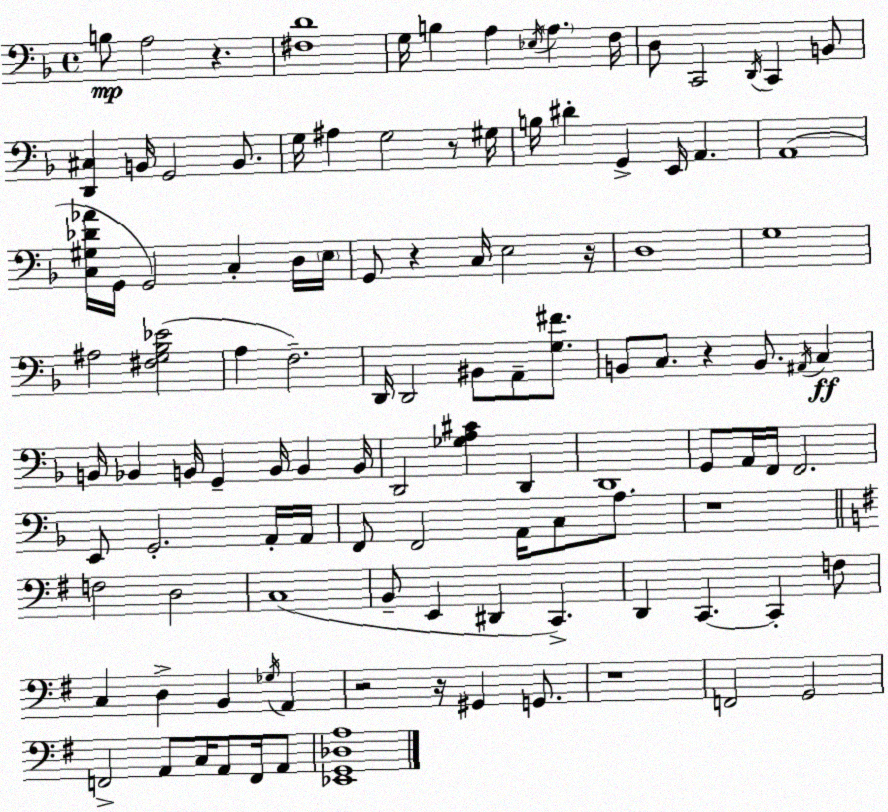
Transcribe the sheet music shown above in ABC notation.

X:1
T:
M:C
L:1/8
K:Dm clef=bass
!mp!=B, A,4 z3 | [^F,D]8 | G,/2 =B,2 A,2 {/_E,/2} A,3 F,/2 | D, C,,4 {/D,,/2} C,,2 =B,, |
[D,,^C,]2 =B,,/2 G,,4 =B,,3/2 | G,/2 ^A,2 G,4 z ^G,/2 | =B,/2 .^D2 !accent!G,,2 E,,/2 A,,3 | (A,,8 |
[C,^G,_D_A]/2 =G,,/2 =G,,4) .C,2 =D,/2 E,/2 | G,, z2 C,/2 E,4 z/2 | D,8 | G,8 |
^A,4 ([^F,G,B,_E]4 | A,2 !tenuto!F,6) | D,,/2 D,,4 ^B,, !tenuto!A,, [G,^F]3/2 | =B,, C,3/2 z2 =B,,3/2 {/^A,,/2} !ff!C,2 |
=B,,/2 _B,,2 =B,,/2 !tenuto!G,,2 =B,,/2 =B,,2 =B,,/2 | D,,4 [_G,A,^C]2 D,,2 | D,,8 | G,, A,,/2 F,,/2 F,,6 |
E,, .G,,6 .A,,/2 A,,/2 | F,, F,,4 A,,/2 C, A,3/2 | z8 ||
K:G clef=bass
=F,4 D,4 | (C,8 | !tenuto!B,, E,,2 ^D,,2 !accent!C,,3) | D,,2 C,,3- .C,,2 =F, |
C,2 !accent!D,2 B,,2 {/_G,/2} A,,2 | z4 z/2 ^G,,2 =G,,3/2 | z8 | =F,,4 G,,4 |
!accent!=F,,4 A,, C,/2 A,, =F,,/2 A,, | [_E,,G,,_D,A,]8 |]